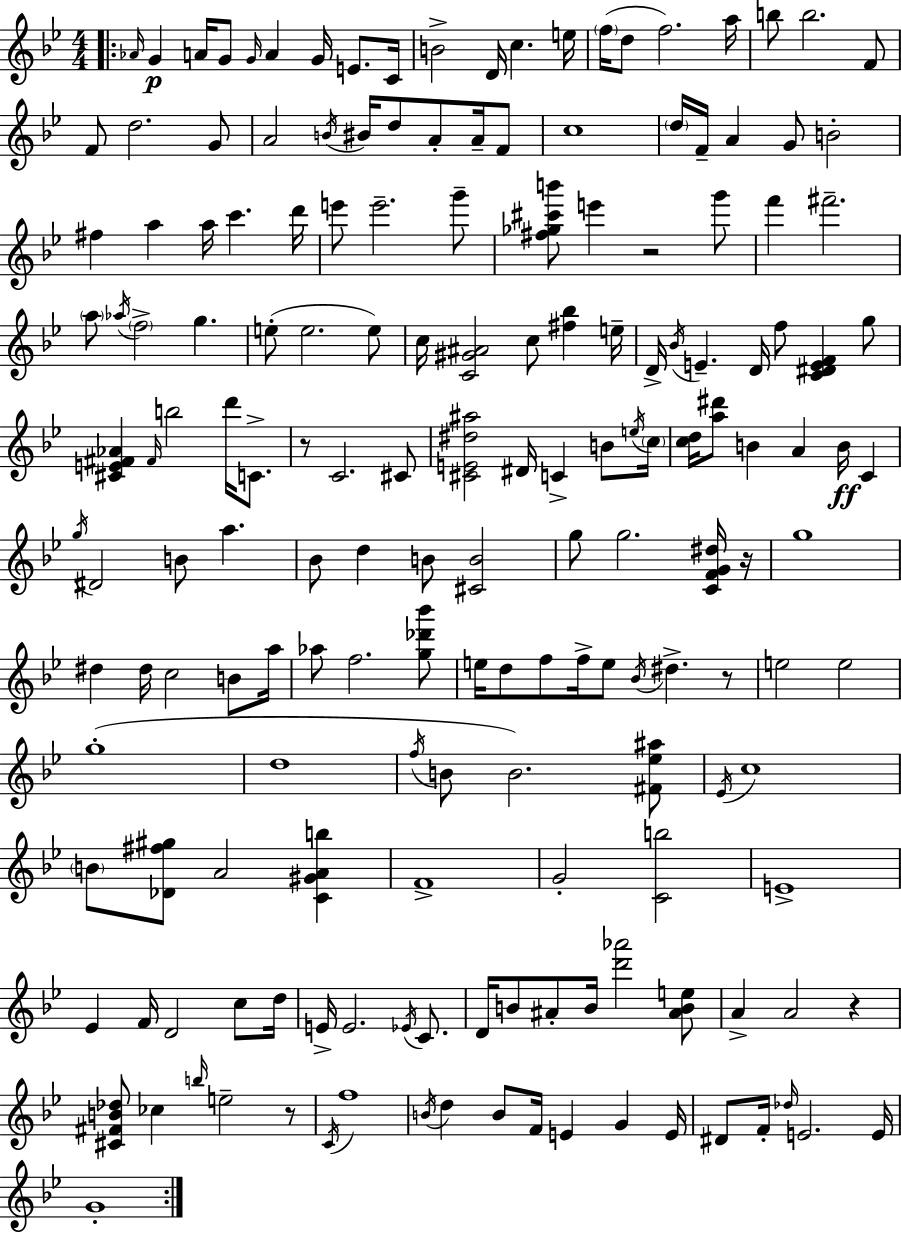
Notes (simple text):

{Ab4/s} G4/q A4/s G4/e {G4/s} A4/q G4/s E4/e. C4/s B4/h D4/s C5/q. E5/s F5/s D5/e F5/h. A5/s B5/e B5/h. F4/e F4/e D5/h. G4/e A4/h {B4/s} B#4/s D5/e A4/e A4/s F4/e C5/w D5/s F4/s A4/q G4/e B4/h F#5/q A5/q A5/s C6/q. D6/s E6/e E6/h. G6/e [F#5,Gb5,C#6,B6]/e E6/q R/h G6/e F6/q F#6/h. A5/e {Ab5/s} F5/h G5/q. E5/e E5/h. E5/e C5/s [C4,G#4,A#4]/h C5/e [F#5,Bb5]/q E5/s D4/s {Bb4/s} E4/q. D4/s F5/e [C4,D#4,E4,F4]/q G5/e [C#4,E4,F#4,Ab4]/q {F#4/s} B5/h D6/s C4/e. R/e C4/h. C#4/e [C#4,E4,D#5,A#5]/h D#4/s C4/q B4/e {E5/s} C5/s [C5,D5]/s [A5,D#6]/e B4/q A4/q B4/s C4/q {G5/s} D#4/h B4/e A5/q. Bb4/e D5/q B4/e [C#4,B4]/h G5/e G5/h. [C4,F4,G4,D#5]/s R/s G5/w D#5/q D#5/s C5/h B4/e A5/s Ab5/e F5/h. [G5,Db6,Bb6]/e E5/s D5/e F5/e F5/s E5/e {Bb4/s} D#5/q. R/e E5/h E5/h G5/w D5/w {F5/s} B4/e B4/h. [F#4,Eb5,A#5]/e {Eb4/s} C5/w B4/e [Db4,F#5,G#5]/e A4/h [C4,G#4,A4,B5]/q F4/w G4/h [C4,B5]/h E4/w Eb4/q F4/s D4/h C5/e D5/s E4/s E4/h. {Eb4/s} C4/e. D4/s B4/e A#4/e B4/s [D6,Ab6]/h [A#4,B4,E5]/e A4/q A4/h R/q [C#4,F#4,B4,Db5]/e Cb5/q {B5/s} E5/h R/e {C4/s} F5/w {B4/s} D5/q B4/e F4/s E4/q G4/q E4/s D#4/e F4/s {Db5/s} E4/h. E4/s G4/w